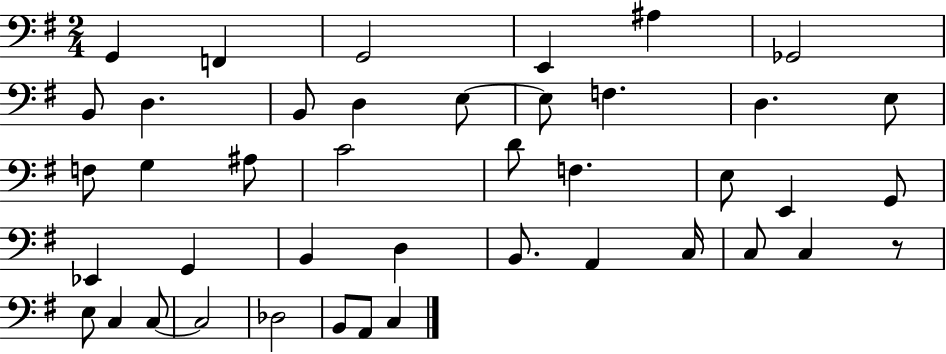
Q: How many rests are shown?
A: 1